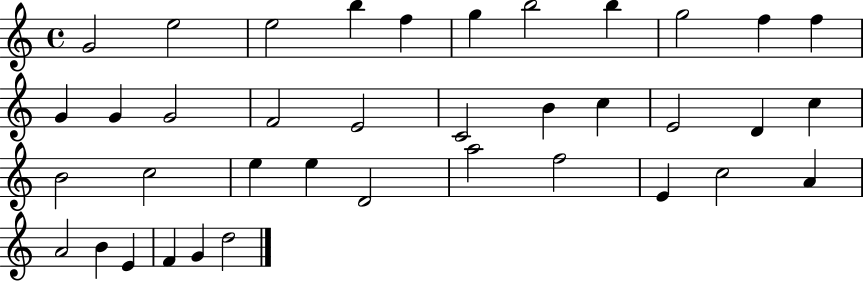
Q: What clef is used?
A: treble